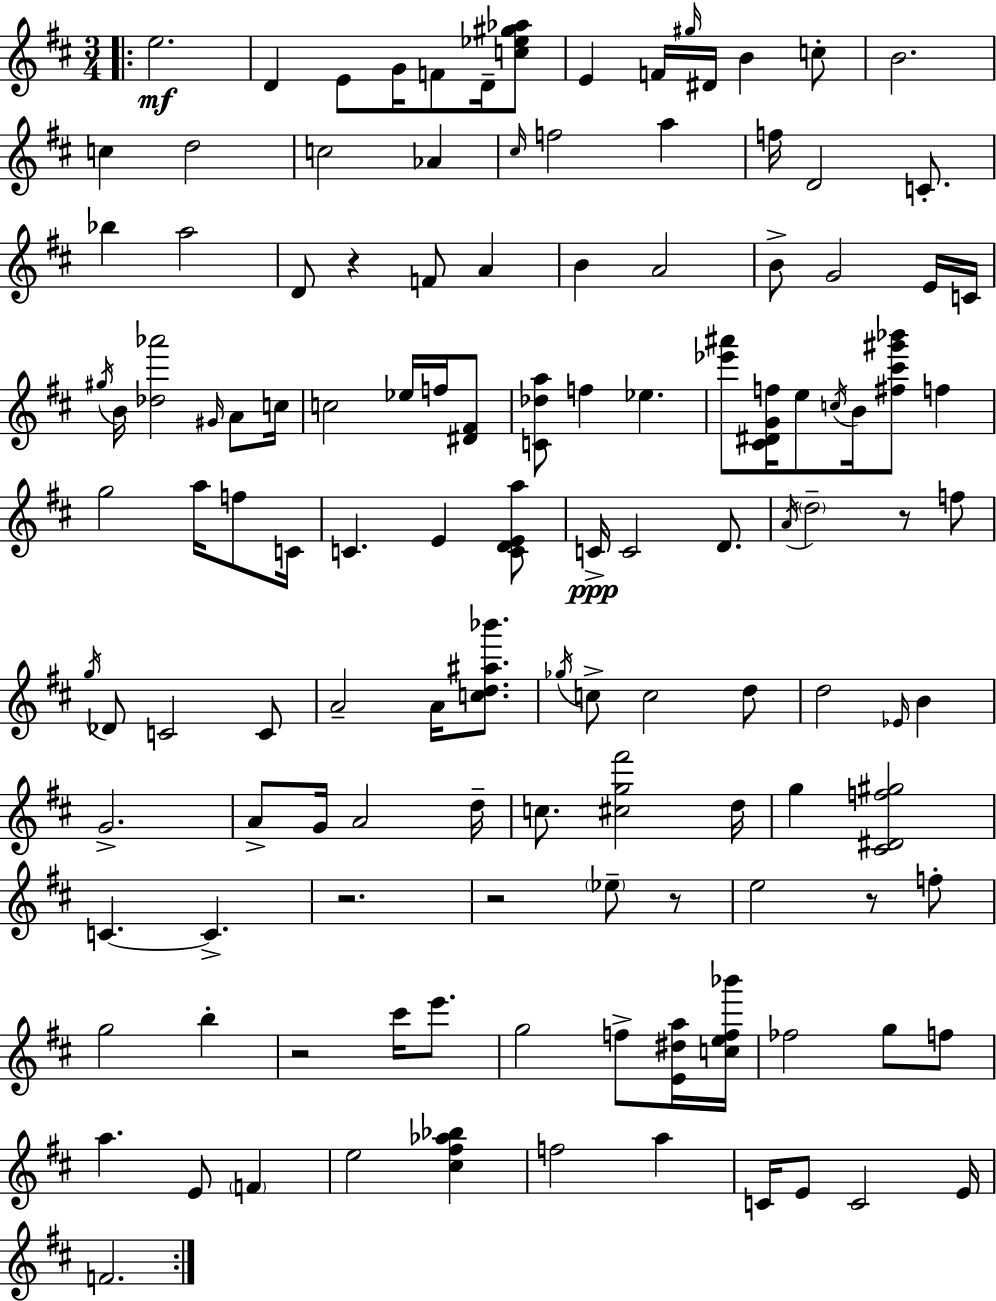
X:1
T:
M:3/4
L:1/8
K:D
|: !mf!e6 | D2 E G/2 =F !tenuto!D/2 [=c_e^g_a] | E2 =F/2 {^g/2} ^D/2 B2 .=c | B6 |
=c2 d4 | =c4 _A2 | {c/2} =f4 a2 | =f/2 D4 .=C3/2 |
_b2 a4 | D z2 =F A2 | B2 A4 | !accent!B G4 E/2 =C/2 |
{/^g/2} B/2 [_d_a']4 {^G/2} =A =c/2 | =c4 _e/2 =f/2 [^D^F] | [=C_da] =f2 _e3 | [_e'^a'] [C^DG=f]/2 =e {/=c/2} B/2 [^f^c'^g'_b'] =f2 |
g4 a/2 =f =C/2 | =C3 E2 [=CDEa] | !ppp!!accent!=C/2 =C4 D3/2 | {/A/2} !tenuto!d4 z =f |
{/g/2} _D =C4 =C | !tenuto!A4 A/2 [=cd^a_b']3/2 | {/_g/2} !accent!=c =c4 d | d4 {_E/2} B2 |
!accent!G6 | !accent!A G/2 A4 !tenuto!d/2 | =c3/2 [^cgf']4 d/2 | g2 [C^D=f^g]4 |
=C3- !accent!=C3 | z6 | z4 !tenuto!_e z | e4 z .=f |
g4 .b2 | z4 c'/2 e'3/2 | g4 !accent!=f [E^da]/2 [=ce=f_b']/2 | _f4 g =f |
a3 E =F2 | e4 [cf_a_b]2 | =f4 a2 | =C/2 E =C4 E/2 |
=F6 :|